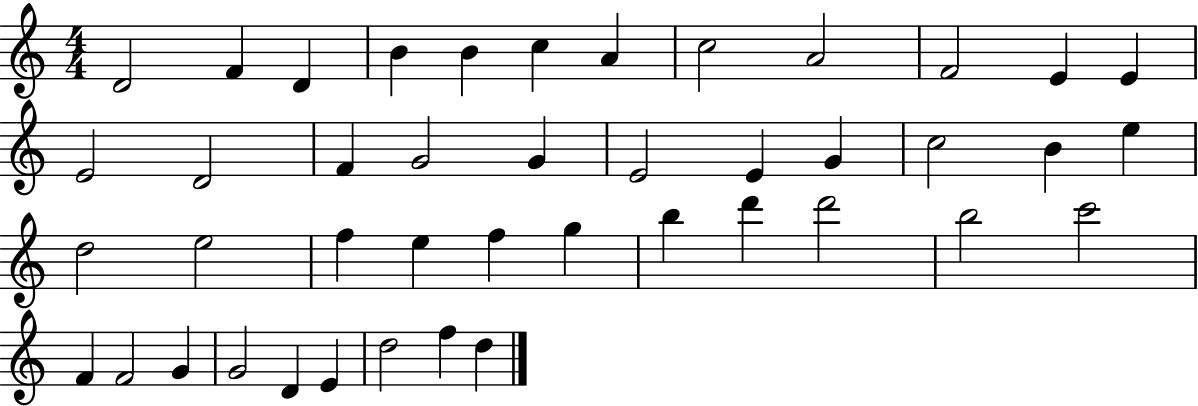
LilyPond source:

{
  \clef treble
  \numericTimeSignature
  \time 4/4
  \key c \major
  d'2 f'4 d'4 | b'4 b'4 c''4 a'4 | c''2 a'2 | f'2 e'4 e'4 | \break e'2 d'2 | f'4 g'2 g'4 | e'2 e'4 g'4 | c''2 b'4 e''4 | \break d''2 e''2 | f''4 e''4 f''4 g''4 | b''4 d'''4 d'''2 | b''2 c'''2 | \break f'4 f'2 g'4 | g'2 d'4 e'4 | d''2 f''4 d''4 | \bar "|."
}